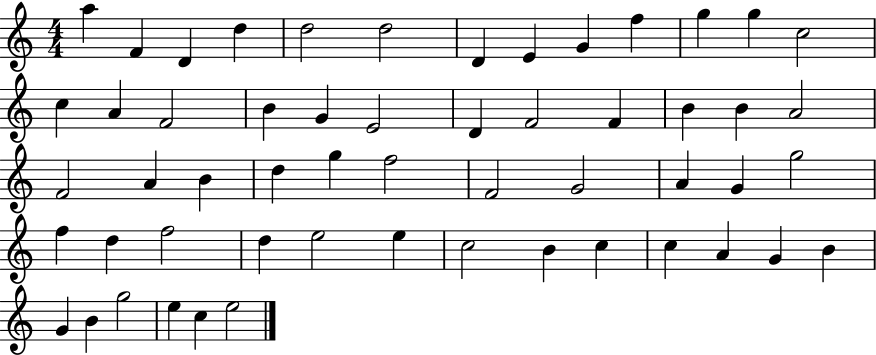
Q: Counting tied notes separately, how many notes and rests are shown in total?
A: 55